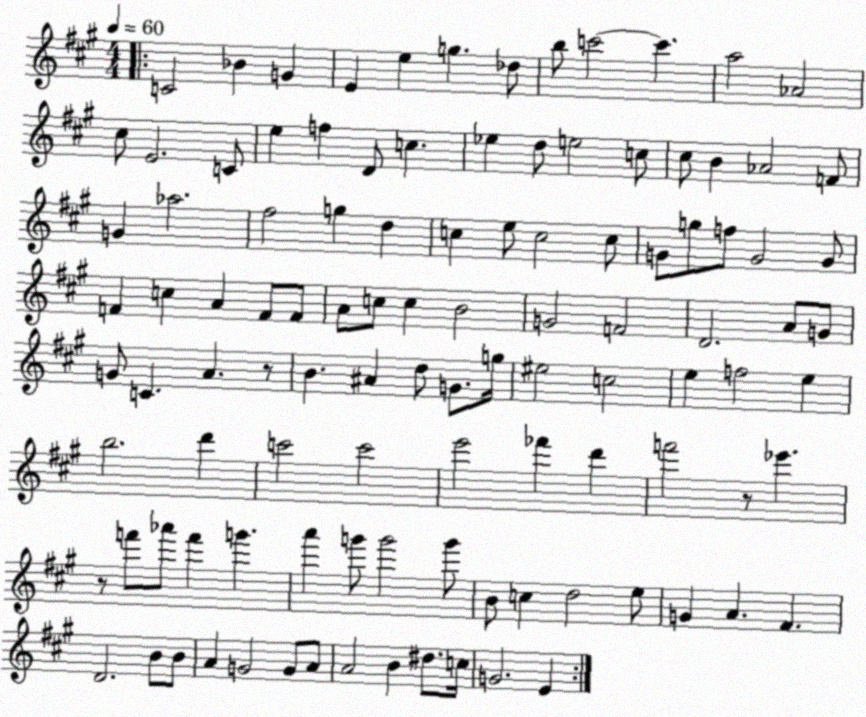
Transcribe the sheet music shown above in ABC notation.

X:1
T:
M:4/4
L:1/8
Q:1/4=60
K:A
|: =C4 _B2 =G2 | E2 e2 =g3 _d | b =c'4- =c'3 | a4 _A4 |
c E6 =C | e2 =f2 D =c3 | _e2 d =e4 =c | c B2 _A4 =F |
=G2 _a6 | f4 =g2 d2 | =c2 e =c4 =c | =G =g =f =G4 =G |
=F2 =c2 A2 =F =F | A =c =c2 B4 | =G4 =F4 | D6 A =G |
=G =C3 A3 z | B3 ^A2 d =G3/2 =g/2 | ^e4 =c4 | e2 =f4 e2 |
b6 d'2 | =c'4 =c'4 | e'4 _f'2 d'2 | =f'4 z _e'3 |
z =f' _a' =f'2 =g'3 | a'2 =g' =g'4 =g' | B =c2 d4 e | =G2 A3 F3 |
D6 B B | A2 =G4 =G A | A4 B2 ^d3/2 =c/2 | =G6 E2 :|